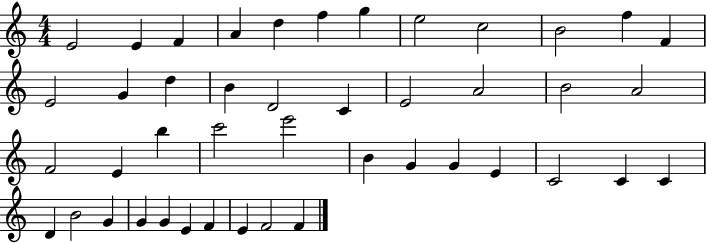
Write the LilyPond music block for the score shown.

{
  \clef treble
  \numericTimeSignature
  \time 4/4
  \key c \major
  e'2 e'4 f'4 | a'4 d''4 f''4 g''4 | e''2 c''2 | b'2 f''4 f'4 | \break e'2 g'4 d''4 | b'4 d'2 c'4 | e'2 a'2 | b'2 a'2 | \break f'2 e'4 b''4 | c'''2 e'''2 | b'4 g'4 g'4 e'4 | c'2 c'4 c'4 | \break d'4 b'2 g'4 | g'4 g'4 e'4 f'4 | e'4 f'2 f'4 | \bar "|."
}